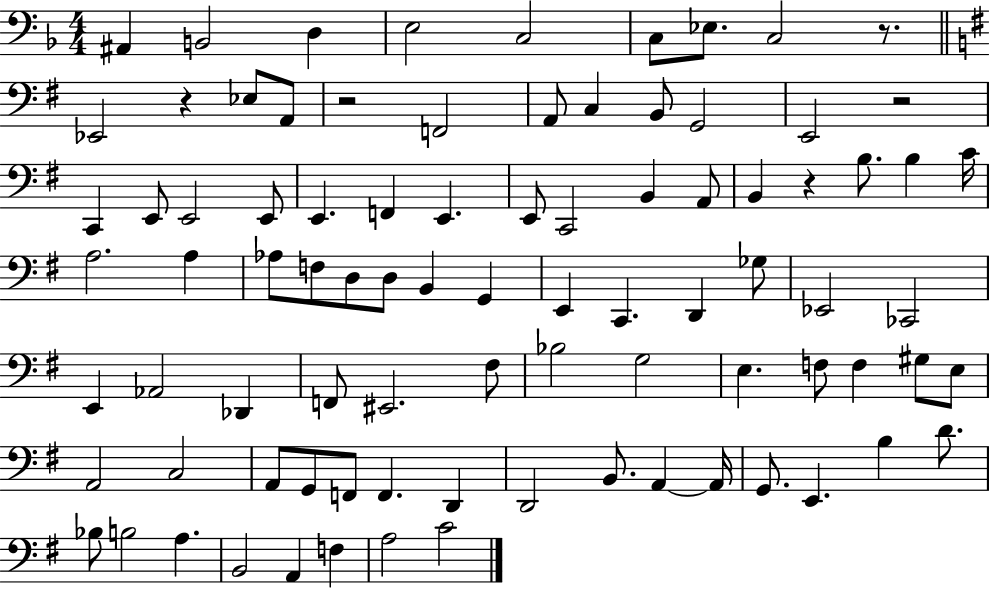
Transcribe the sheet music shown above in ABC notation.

X:1
T:
M:4/4
L:1/8
K:F clef=bass
^A,,2 =B,,4 D,2 | E,4 C,4 | C, _E,3/2 C,4 z3/2 ||
K:G clef=bass
_E,,4 z2 _E, A,, | z4 =F,,4 | A,, C,2 B,, G,,4 | E,,4 z4 |
C,,2 E,, E,,4 E,, | E,,3 =F,,2 E,,3 | E,, C,,4 B,,2 A,, | B,,2 z2 B,3/2 B,2 C/2 |
A,6 A,2 | _A, =F, D, D, B,,2 G,,2 | E,,2 C,,3 D,,2 _G, | _E,,4 _C,,4 |
E,,2 _A,,4 _D,,2 | =F,, ^E,,6 ^F, | _B,4 G,4 | E,3 =F, =F,2 ^G, E, |
A,,4 C,4 | A,, G,, =F,, =F,,3 D,,2 | D,,4 B,,3/2 A,,2- A,,/2 | G,,3/2 E,,3 B,2 D3/2 |
_B, =B,4 A,3 | B,,4 A,,2 =F,2 | A,4 C4 |]